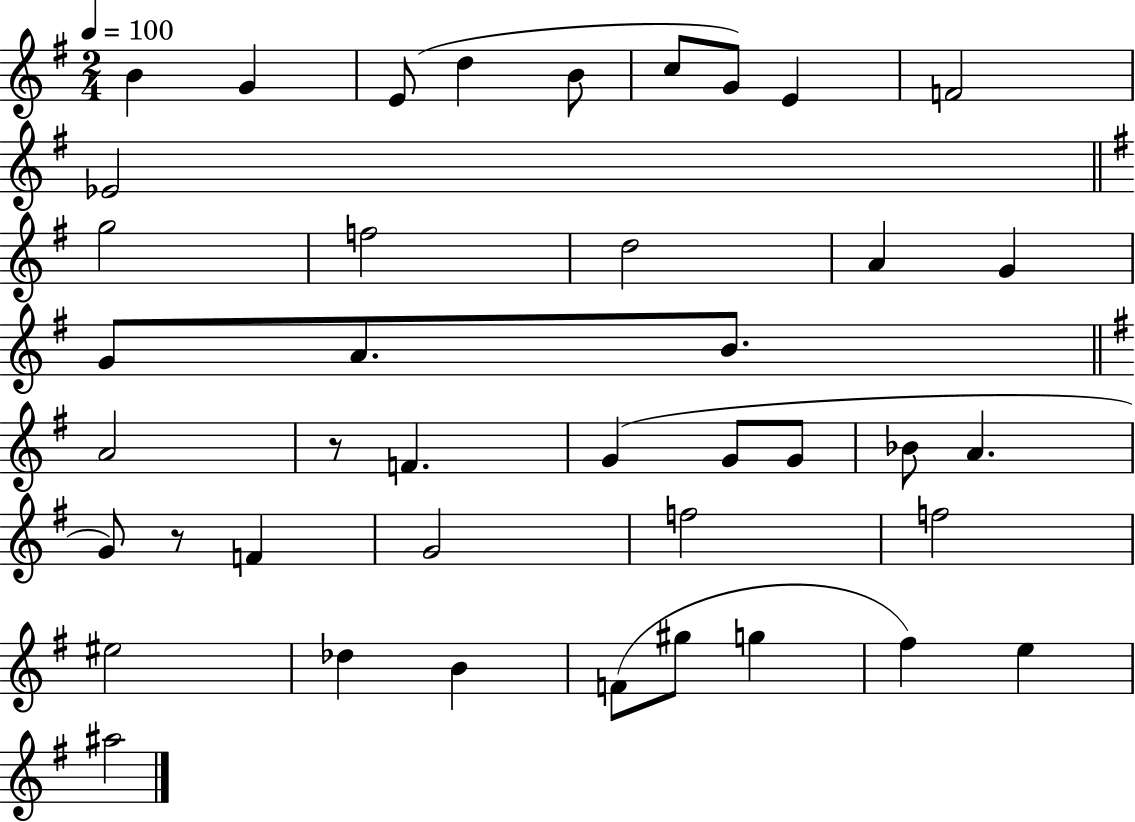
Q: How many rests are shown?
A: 2